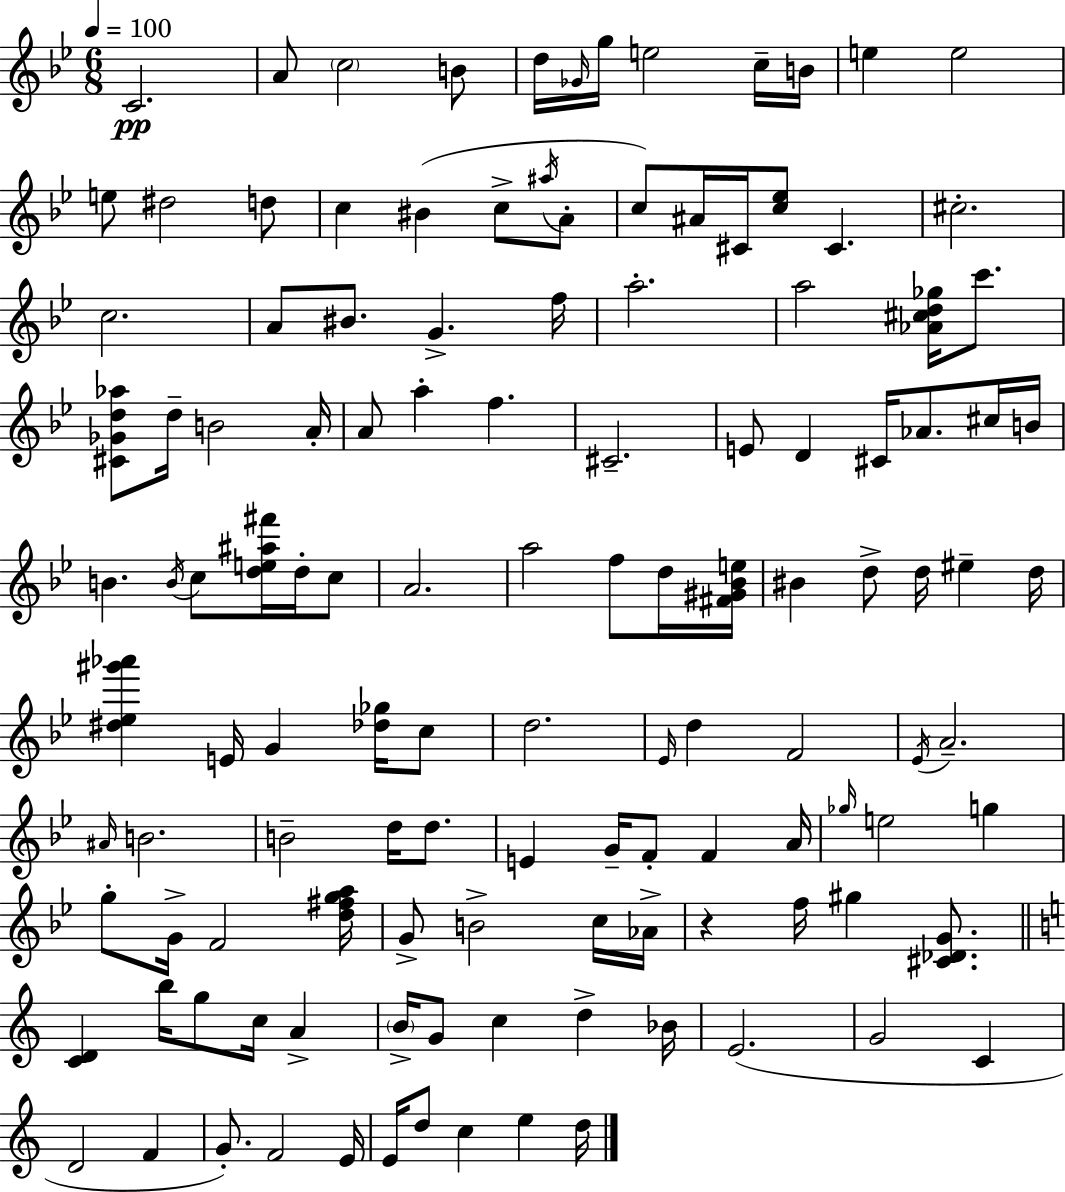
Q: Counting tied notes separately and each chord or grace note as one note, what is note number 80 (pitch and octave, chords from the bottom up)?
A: D5